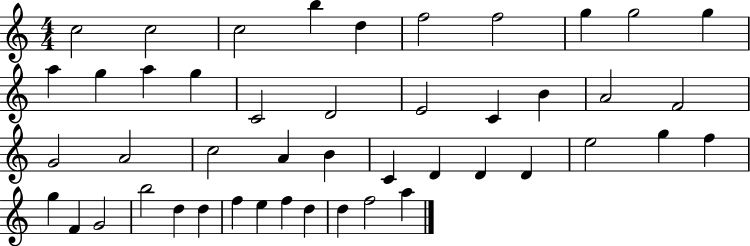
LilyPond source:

{
  \clef treble
  \numericTimeSignature
  \time 4/4
  \key c \major
  c''2 c''2 | c''2 b''4 d''4 | f''2 f''2 | g''4 g''2 g''4 | \break a''4 g''4 a''4 g''4 | c'2 d'2 | e'2 c'4 b'4 | a'2 f'2 | \break g'2 a'2 | c''2 a'4 b'4 | c'4 d'4 d'4 d'4 | e''2 g''4 f''4 | \break g''4 f'4 g'2 | b''2 d''4 d''4 | f''4 e''4 f''4 d''4 | d''4 f''2 a''4 | \break \bar "|."
}